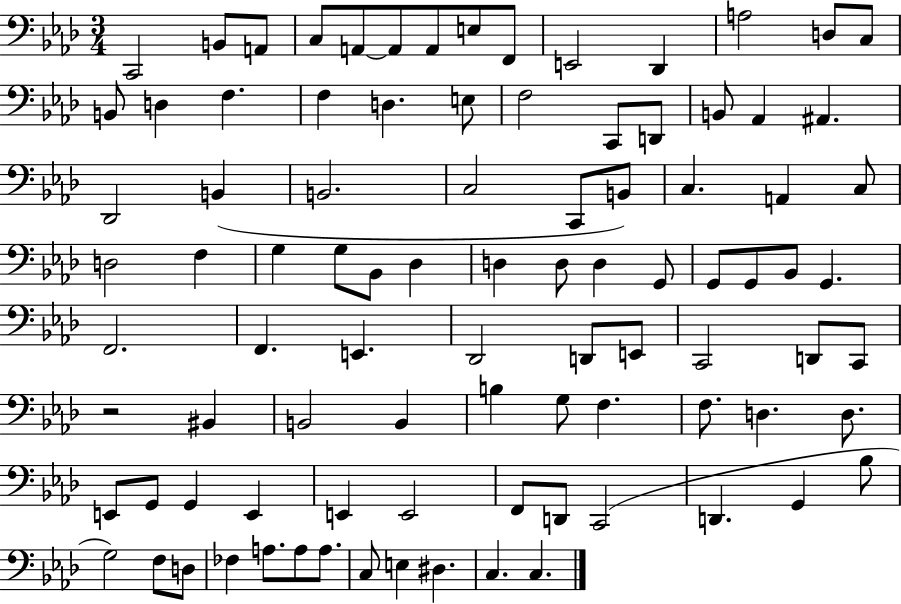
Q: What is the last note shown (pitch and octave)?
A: C3